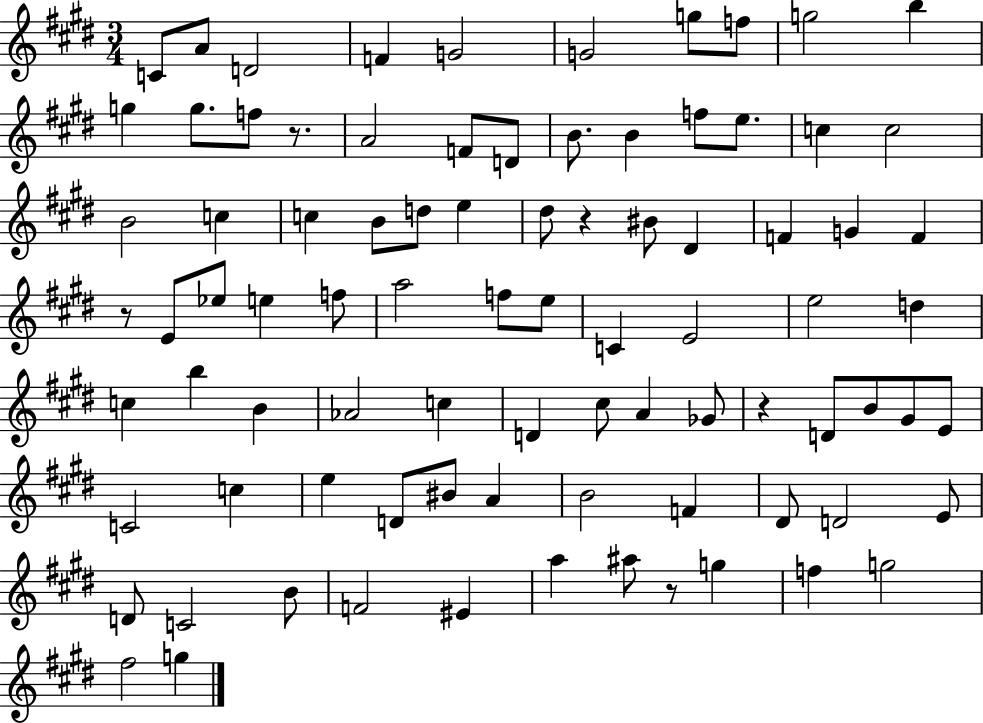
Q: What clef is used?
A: treble